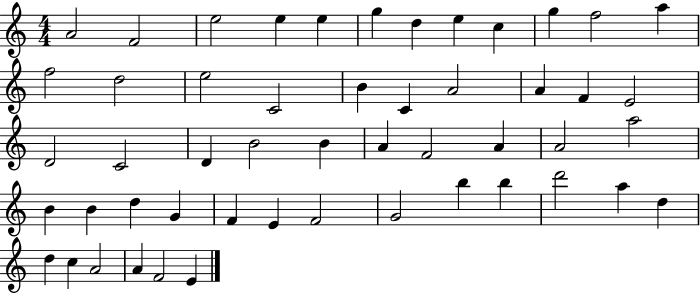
X:1
T:
M:4/4
L:1/8
K:C
A4 F4 | e4 e2 e2 | g2 d2 e2 c2 | g2 f4 a2 |
f4 d4 | e4 C4 | B2 C2 A4 | A2 F2 E4 |
D4 C4 | D2 B4 B2 | A2 F4 A2 | A4 a4 |
B2 B2 d2 G2 | F2 E2 F4 | G4 b2 b2 | d'4 a2 d2 |
d2 c2 A4 | A2 F4 E2 |]